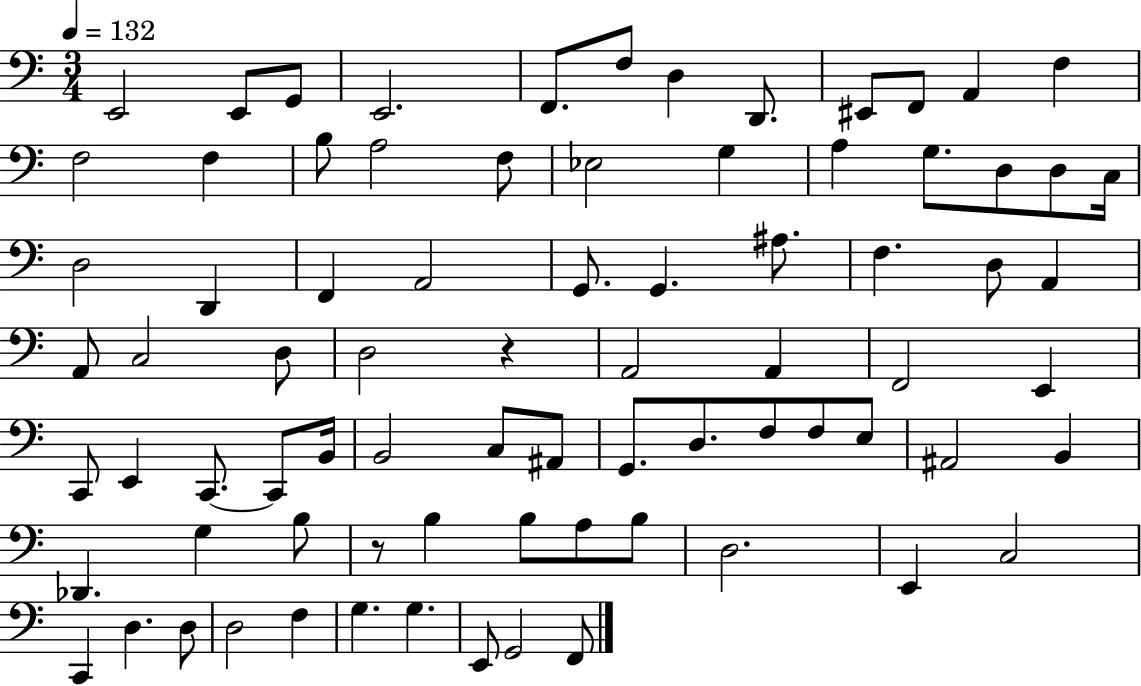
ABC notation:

X:1
T:
M:3/4
L:1/8
Q:1/4=132
K:C clef=bass
E,,4 E,, G,, | E,,6 | F,,3/2 F, D,2 D,,3/2 | ^E,, F,, A,,2 F,2 |
F,4 F,2 | B, A,4 F, | _E,4 G,2 | A,2 G,3/2 D, D, C,/2 |
D,4 D,,2 | F,,2 A,,4 | G,,3/2 G,,3 ^A,3/2 | F,3 D, A,,2 |
A,, C,4 D, | D,4 z2 | A,,4 A,,2 | F,,4 E,,2 |
C,, E,,2 C,,3/2- C,, B,,/2 | B,,4 C, ^A,, | G,,3/2 D,3/2 F, F, E, | ^A,,4 B,,2 |
_D,,3 G,2 B, | z B,2 B, A, B, | D,6 | E,,2 C,4 |
C,,2 D,3 D, | D,4 F,2 | G,3 G,3 | E,, G,,4 F,, |]